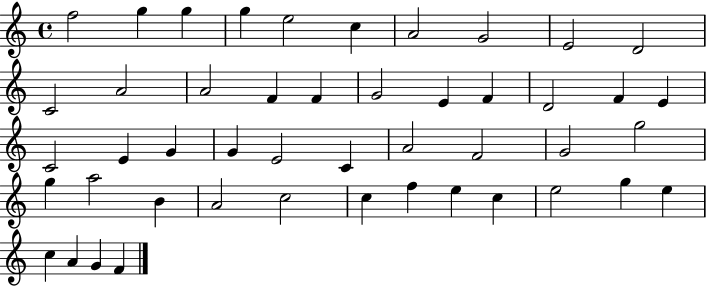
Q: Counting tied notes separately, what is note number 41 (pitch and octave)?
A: E5